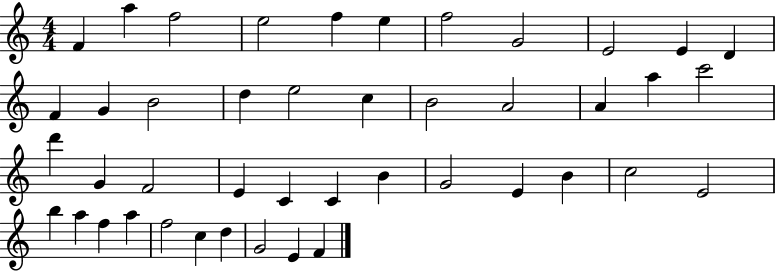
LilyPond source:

{
  \clef treble
  \numericTimeSignature
  \time 4/4
  \key c \major
  f'4 a''4 f''2 | e''2 f''4 e''4 | f''2 g'2 | e'2 e'4 d'4 | \break f'4 g'4 b'2 | d''4 e''2 c''4 | b'2 a'2 | a'4 a''4 c'''2 | \break d'''4 g'4 f'2 | e'4 c'4 c'4 b'4 | g'2 e'4 b'4 | c''2 e'2 | \break b''4 a''4 f''4 a''4 | f''2 c''4 d''4 | g'2 e'4 f'4 | \bar "|."
}